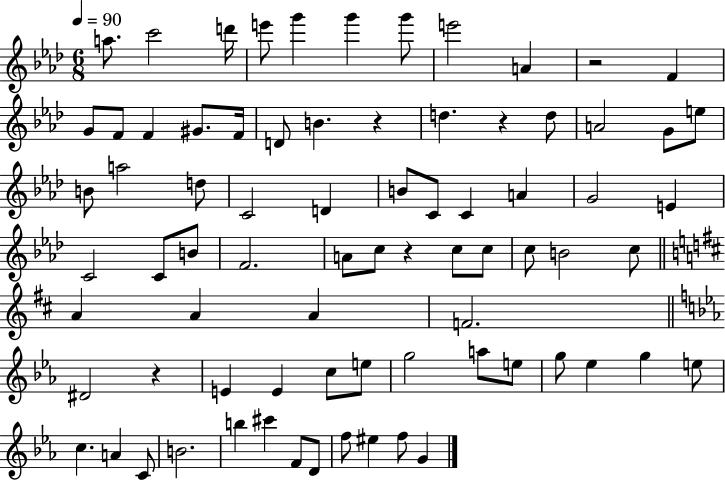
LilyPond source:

{
  \clef treble
  \numericTimeSignature
  \time 6/8
  \key aes \major
  \tempo 4 = 90
  a''8. c'''2 d'''16 | e'''8 g'''4 g'''4 g'''8 | e'''2 a'4 | r2 f'4 | \break g'8 f'8 f'4 gis'8. f'16 | d'8 b'4. r4 | d''4. r4 d''8 | a'2 g'8 e''8 | \break b'8 a''2 d''8 | c'2 d'4 | b'8 c'8 c'4 a'4 | g'2 e'4 | \break c'2 c'8 b'8 | f'2. | a'8 c''8 r4 c''8 c''8 | c''8 b'2 c''8 | \break \bar "||" \break \key d \major a'4 a'4 a'4 | f'2. | \bar "||" \break \key ees \major dis'2 r4 | e'4 e'4 c''8 e''8 | g''2 a''8 e''8 | g''8 ees''4 g''4 e''8 | \break c''4. a'4 c'8 | b'2. | b''4 cis'''4 f'8 d'8 | f''8 eis''4 f''8 g'4 | \break \bar "|."
}